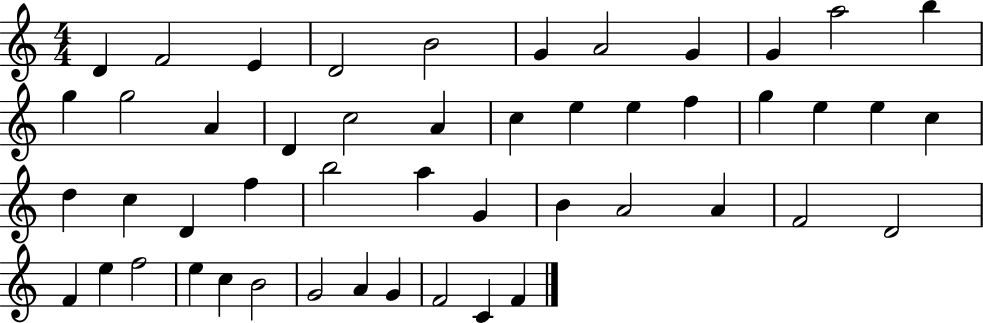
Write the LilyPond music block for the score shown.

{
  \clef treble
  \numericTimeSignature
  \time 4/4
  \key c \major
  d'4 f'2 e'4 | d'2 b'2 | g'4 a'2 g'4 | g'4 a''2 b''4 | \break g''4 g''2 a'4 | d'4 c''2 a'4 | c''4 e''4 e''4 f''4 | g''4 e''4 e''4 c''4 | \break d''4 c''4 d'4 f''4 | b''2 a''4 g'4 | b'4 a'2 a'4 | f'2 d'2 | \break f'4 e''4 f''2 | e''4 c''4 b'2 | g'2 a'4 g'4 | f'2 c'4 f'4 | \break \bar "|."
}